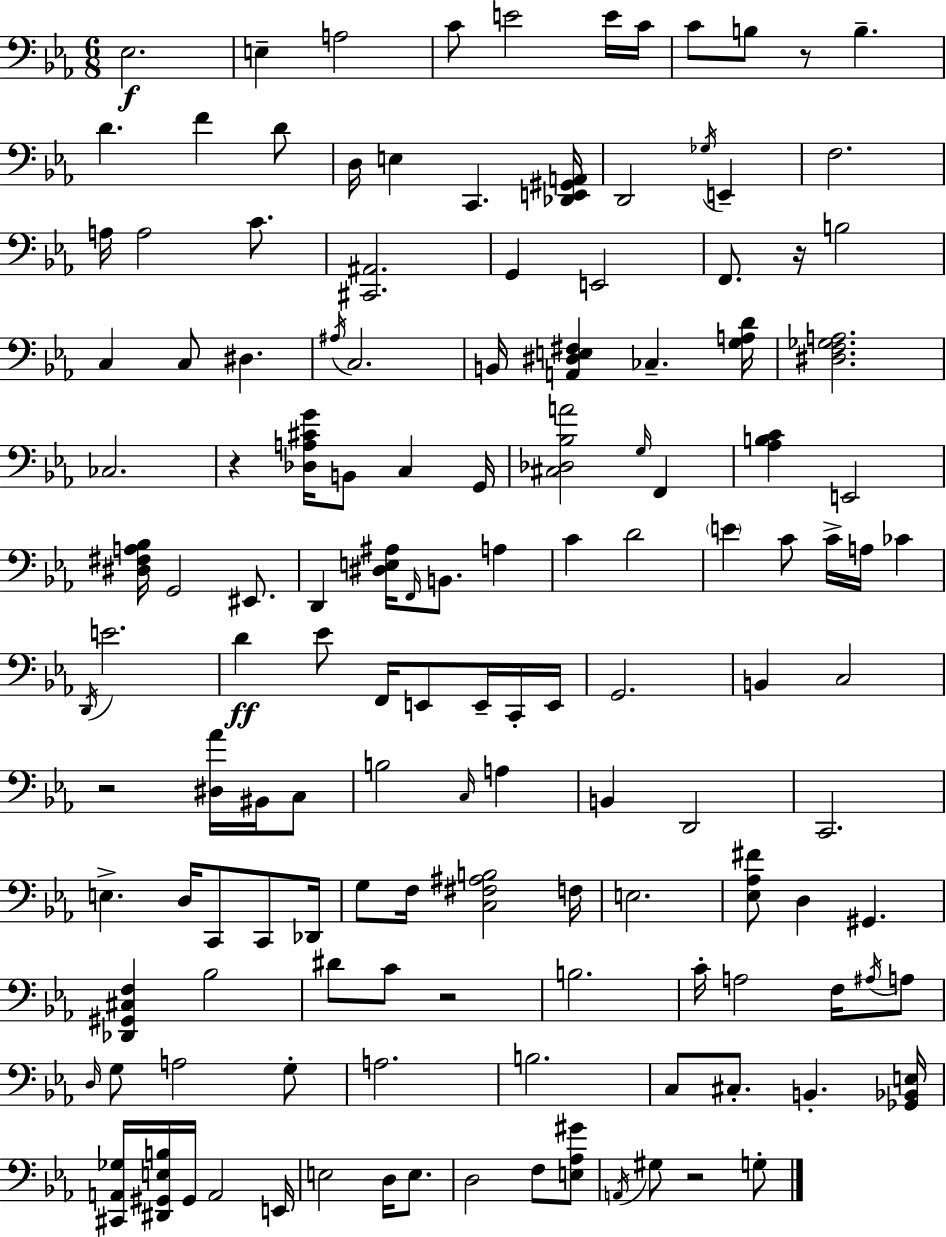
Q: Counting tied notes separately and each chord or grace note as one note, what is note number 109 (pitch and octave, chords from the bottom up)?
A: D3